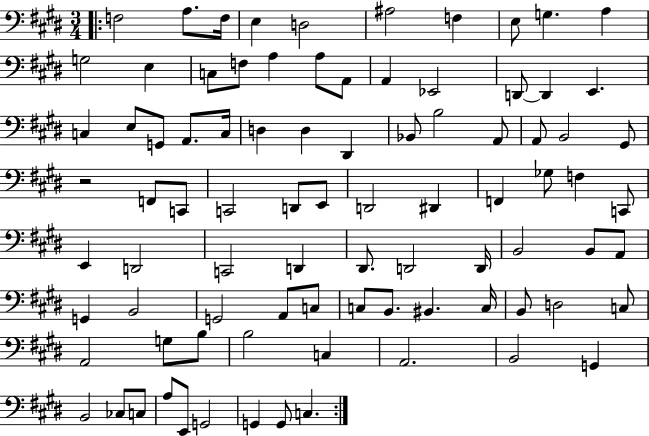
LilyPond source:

{
  \clef bass
  \numericTimeSignature
  \time 3/4
  \key e \major
  \repeat volta 2 { \bar ".|:" f2 a8. f16 | e4 d2 | ais2 f4 | e8 g4. a4 | \break g2 e4 | c8 f8 a4 a8 a,8 | a,4 ees,2 | d,8~ d,4 e,4. | \break c4 e8 g,8 a,8. c16 | d4 d4 dis,4 | bes,8 b2 a,8 | a,8 b,2 gis,8 | \break r2 f,8 c,8 | c,2 d,8 e,8 | d,2 dis,4 | f,4 ges8 f4 c,8 | \break e,4 d,2 | c,2 d,4 | dis,8. d,2 d,16 | b,2 b,8 a,8 | \break g,4 b,2 | g,2 a,8 c8 | c8 b,8. bis,4. c16 | b,8 d2 c8 | \break a,2 g8 b8 | b2 c4 | a,2. | b,2 g,4 | \break b,2 ces8 c8 | a8 e,8 g,2 | g,4 g,8 c4. | }
}